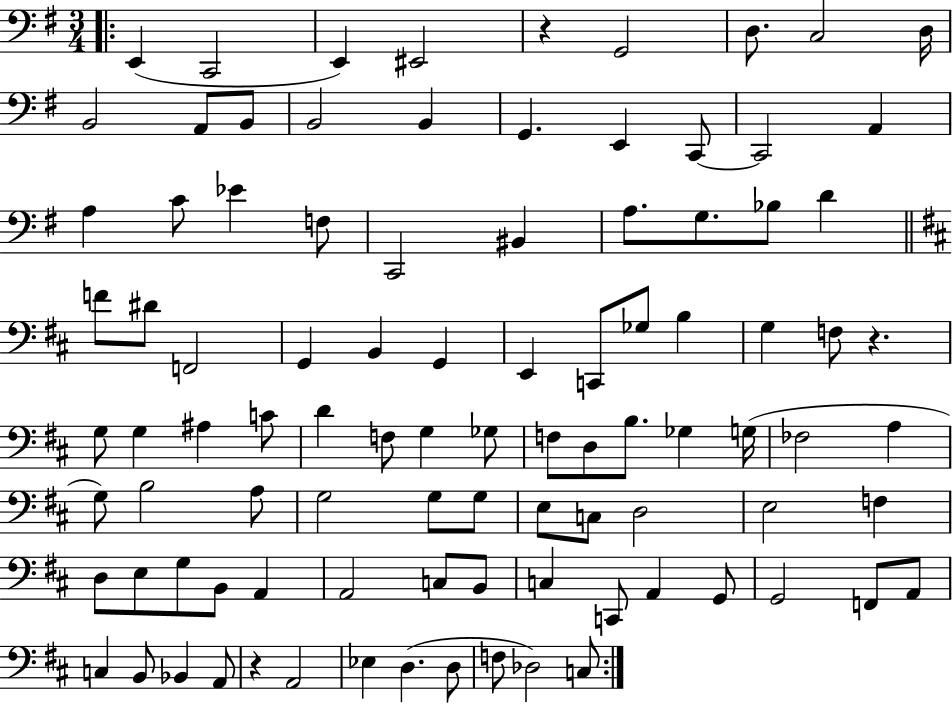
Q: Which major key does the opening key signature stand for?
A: G major